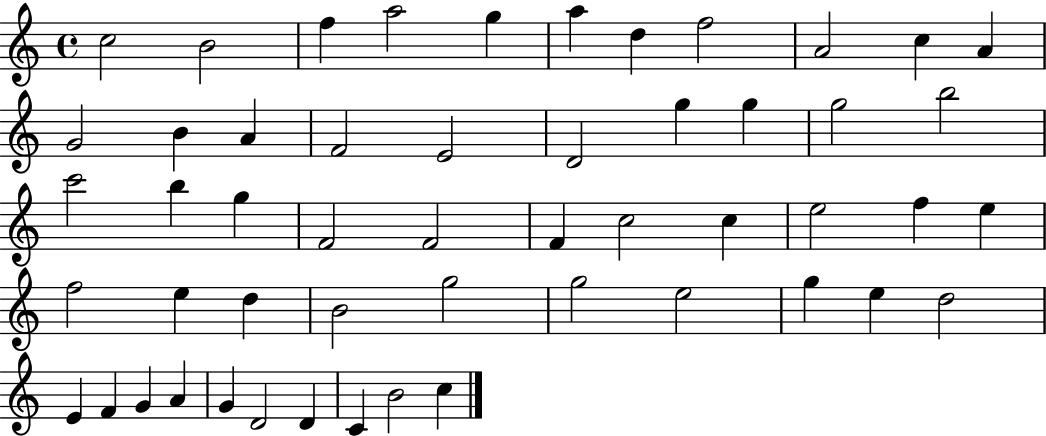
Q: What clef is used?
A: treble